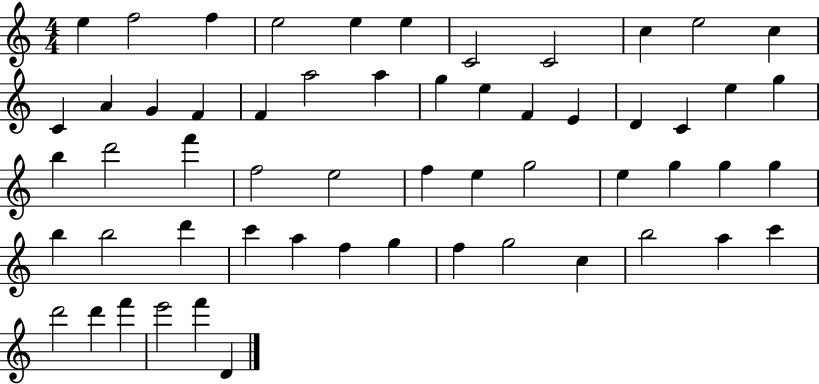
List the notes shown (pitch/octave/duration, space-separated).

E5/q F5/h F5/q E5/h E5/q E5/q C4/h C4/h C5/q E5/h C5/q C4/q A4/q G4/q F4/q F4/q A5/h A5/q G5/q E5/q F4/q E4/q D4/q C4/q E5/q G5/q B5/q D6/h F6/q F5/h E5/h F5/q E5/q G5/h E5/q G5/q G5/q G5/q B5/q B5/h D6/q C6/q A5/q F5/q G5/q F5/q G5/h C5/q B5/h A5/q C6/q D6/h D6/q F6/q E6/h F6/q D4/q